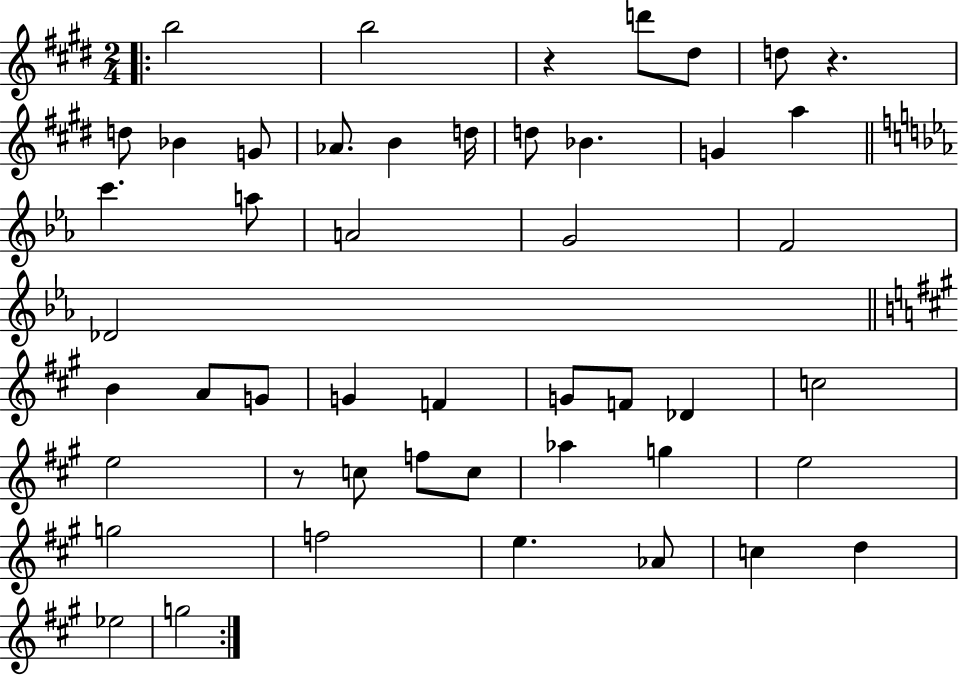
B5/h B5/h R/q D6/e D#5/e D5/e R/q. D5/e Bb4/q G4/e Ab4/e. B4/q D5/s D5/e Bb4/q. G4/q A5/q C6/q. A5/e A4/h G4/h F4/h Db4/h B4/q A4/e G4/e G4/q F4/q G4/e F4/e Db4/q C5/h E5/h R/e C5/e F5/e C5/e Ab5/q G5/q E5/h G5/h F5/h E5/q. Ab4/e C5/q D5/q Eb5/h G5/h